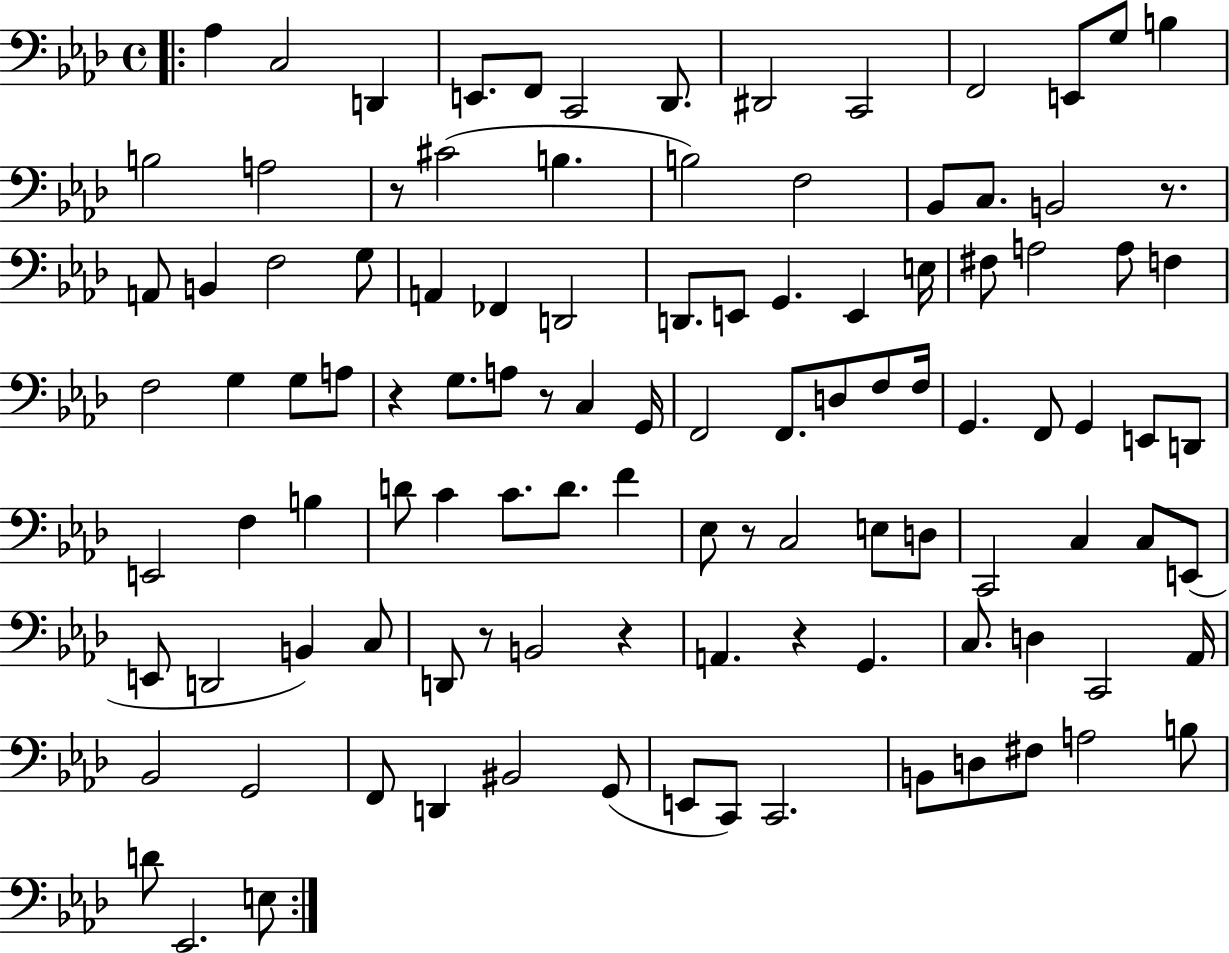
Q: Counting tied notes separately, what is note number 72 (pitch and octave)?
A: E2